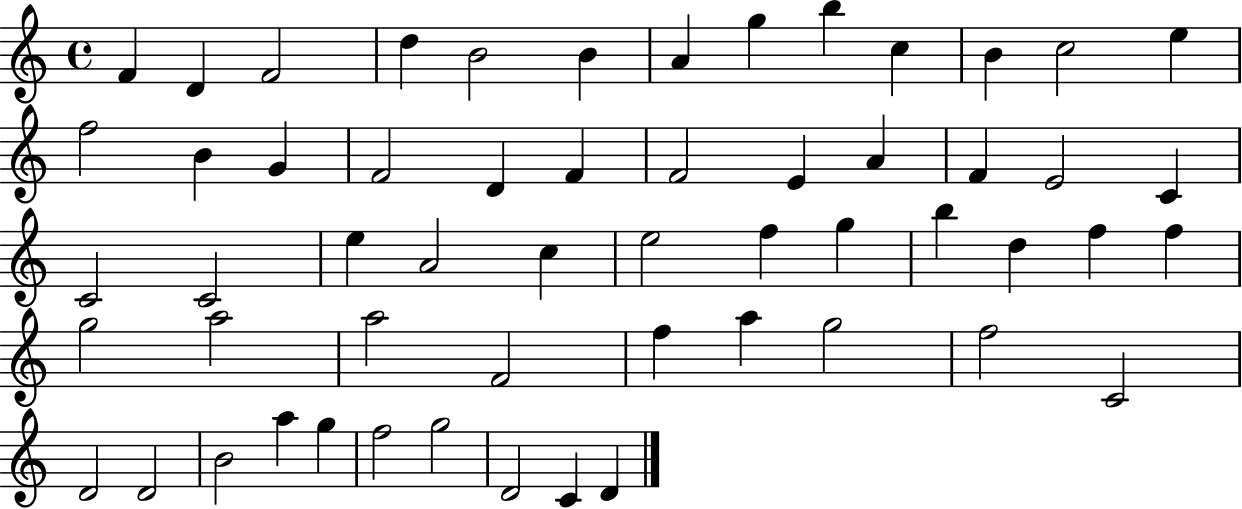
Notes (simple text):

F4/q D4/q F4/h D5/q B4/h B4/q A4/q G5/q B5/q C5/q B4/q C5/h E5/q F5/h B4/q G4/q F4/h D4/q F4/q F4/h E4/q A4/q F4/q E4/h C4/q C4/h C4/h E5/q A4/h C5/q E5/h F5/q G5/q B5/q D5/q F5/q F5/q G5/h A5/h A5/h F4/h F5/q A5/q G5/h F5/h C4/h D4/h D4/h B4/h A5/q G5/q F5/h G5/h D4/h C4/q D4/q